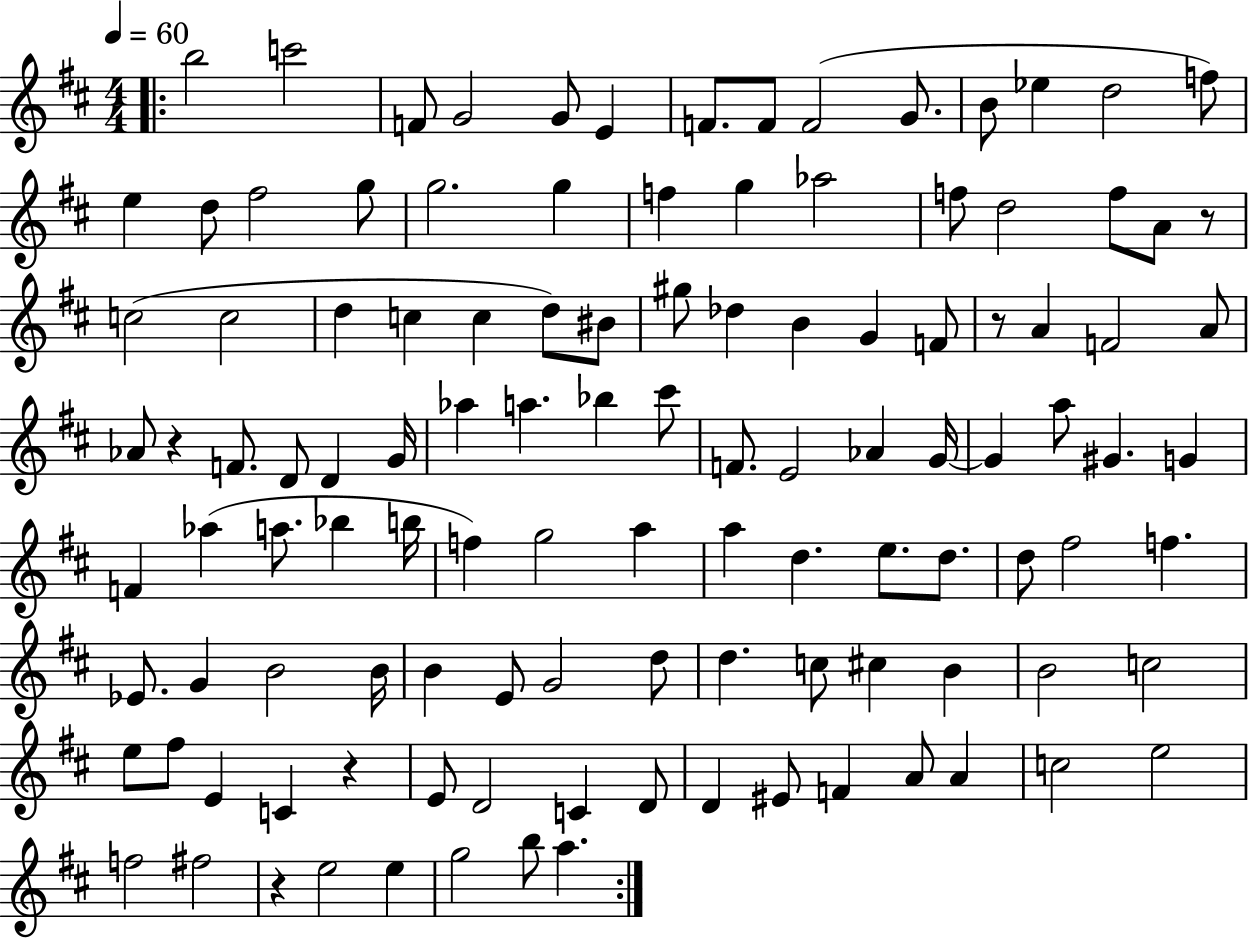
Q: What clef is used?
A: treble